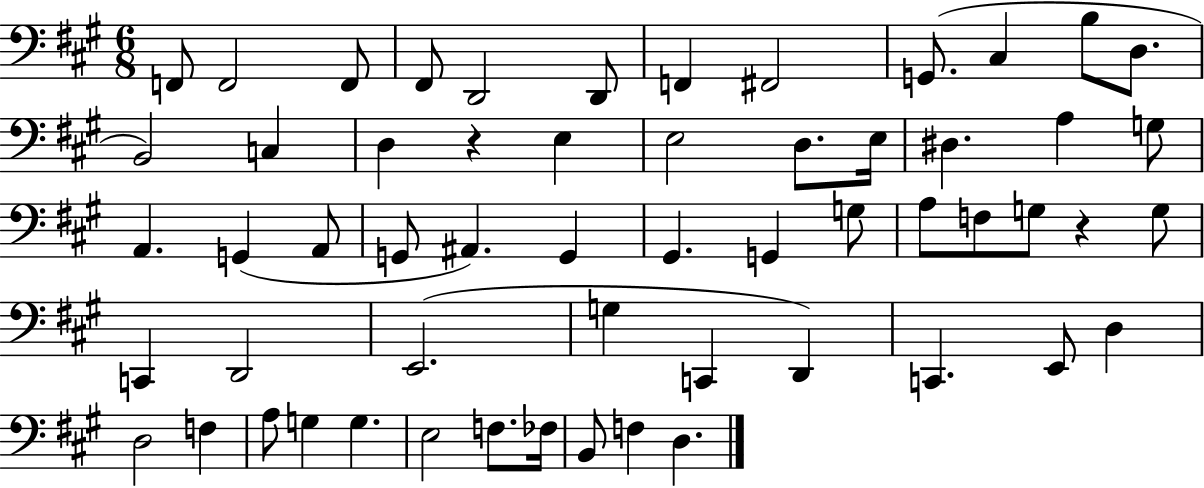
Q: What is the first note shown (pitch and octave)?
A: F2